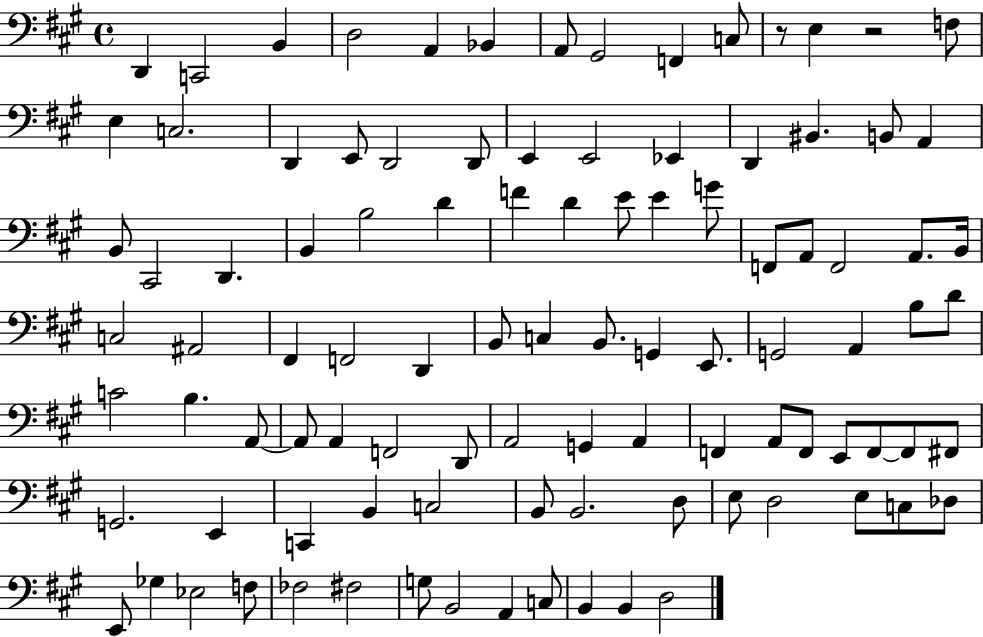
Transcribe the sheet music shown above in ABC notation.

X:1
T:
M:C
L:1/8
K:A clef=bass
D,,2 =C,,4 B,,2 | D,4 A,,2 _B,,2 | A,, G,,4 =F,,2 =C, | z E,2 z4 =F, |
E,2 =C,6 | D,,2 E,, D,,4 D,, | E,,2 E,,4 _E,,2 | D,,2 ^B,,3 =B,, A,,2 |
B,, C,,4 D,,3 | B,,2 B,4 D2 | =F2 D2 E E2 =G | =F,, A,, =F,,4 A,,3/2 B,,/2 |
=C,4 ^A,,4 | F,,2 =F,,4 D,,2 | B,, =C,2 B,,3/2 =G,,2 E,,3/2 | =G,,4 A,,2 B, D |
=C4 B,3 A,,- | A,, A,,2 =F,,4 D,, | A,,4 =G,,2 A,,2 | =F,,2 A,, =F,, E,, =F,,- =F,, ^F,, |
=G,,6 E,,2 | =C,,2 B,,2 =C,4 | B,, B,,6 D, | E, D,4 E, =C, _D, |
E,, _G,2 _E,4 =F, | _F,4 ^F,4 | =G, B,,4 A,,2 =C, | B,,2 B,,2 D,4 |]